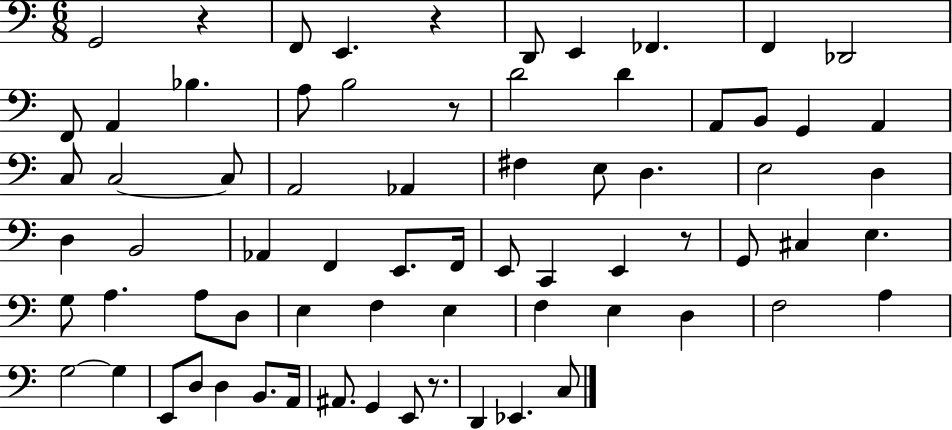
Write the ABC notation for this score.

X:1
T:
M:6/8
L:1/8
K:C clef=bass
G,,4 z2 | F,, E,,3 z2 | D,, E,,2 _F,,3 | F,,2 _D,,4 |
F,, A,,2 _B,3 | A, B,4 z | D4 D2 | A,, B,, G,,2 A,,2 |
C, C,4- C, | A,,4 _A,,2 | ^F,2 E, D,3 | E,4 D,2 |
D,2 B,,4 | _A,,2 F,,2 E,,3/2 F,,/2 | E,, C,,2 E,,2 z | G,, ^C,2 E,3 |
G, A,3 A, D, | E,2 F,2 E,2 | F,2 E,2 D,2 | F,4 A,2 |
G,4- G,2 | E,, D, D,2 B,,3/2 A,,/2 | ^A,,3/2 G,,2 E,, z3/2 | D,,2 _E,,3 C, |]